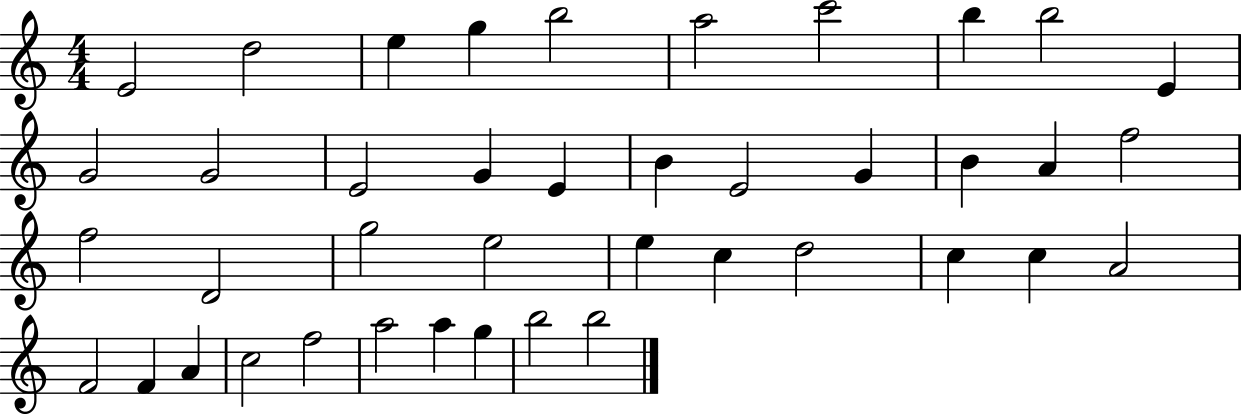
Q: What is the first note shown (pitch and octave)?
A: E4